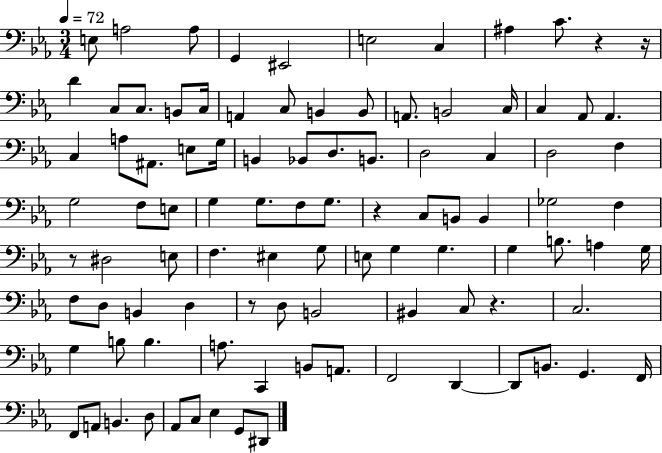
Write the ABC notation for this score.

X:1
T:
M:3/4
L:1/8
Q:1/4=72
K:Eb clef=bass
=E, =A,4 =A, | G,,2 ^E,,4 | =E,4 C,2 | ^A,2 C3/2 z2 z/2 |
D2 C, C,3/2 =B,, C,/2 | =A,,2 C, =B,,2 =B,, | =A,,3/2 =B,,4 C,/2 | C,2 A,, A,,3 |
C,2 =A, ^A,,3/2 =E, G,/2 | =B,,2 _B,, D,3/2 =B,,3/2 | D,4 C,2 | D,4 F,2 |
G,4 F, =E, | G,2 G,3/2 F, G,3/2 | z2 C, =B,, =B,,2 | _G,4 F,2 |
z ^D,4 =E, | F,3 ^E,2 G, | =E, G,2 G,3 | G,2 =B,3/2 =A,2 G,/2 |
F, D, =B,,2 D,2 | z D, =B,,4 | ^B,,2 C, z3 | C,6 |
G,2 =B, =B,3 | =A,3/2 C,,2 =B,, =A,,3/2 | F,,4 D,,2- | D,, =B,,3/2 G,,3 F,,/2 |
F,, =A,, =B,,3 D, | A,, C, E,2 G,, ^D,, |]